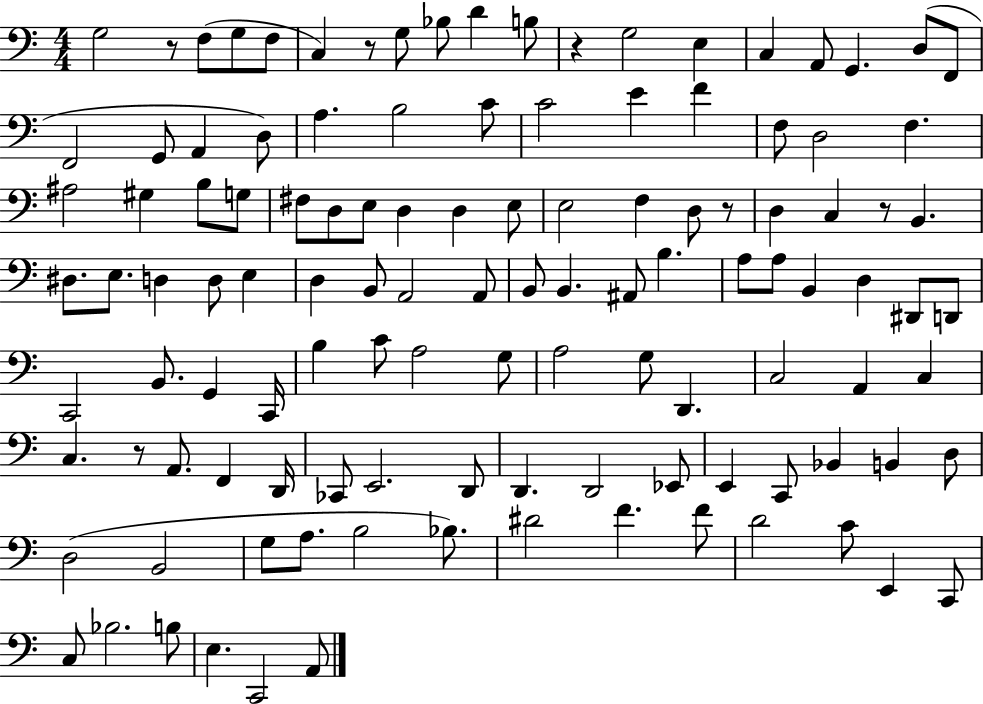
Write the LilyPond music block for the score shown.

{
  \clef bass
  \numericTimeSignature
  \time 4/4
  \key c \major
  g2 r8 f8( g8 f8 | c4) r8 g8 bes8 d'4 b8 | r4 g2 e4 | c4 a,8 g,4. d8( f,8 | \break f,2 g,8 a,4 d8) | a4. b2 c'8 | c'2 e'4 f'4 | f8 d2 f4. | \break ais2 gis4 b8 g8 | fis8 d8 e8 d4 d4 e8 | e2 f4 d8 r8 | d4 c4 r8 b,4. | \break dis8. e8. d4 d8 e4 | d4 b,8 a,2 a,8 | b,8 b,4. ais,8 b4. | a8 a8 b,4 d4 dis,8 d,8 | \break c,2 b,8. g,4 c,16 | b4 c'8 a2 g8 | a2 g8 d,4. | c2 a,4 c4 | \break c4. r8 a,8. f,4 d,16 | ces,8 e,2. d,8 | d,4. d,2 ees,8 | e,4 c,8 bes,4 b,4 d8 | \break d2( b,2 | g8 a8. b2 bes8.) | dis'2 f'4. f'8 | d'2 c'8 e,4 c,8 | \break c8 bes2. b8 | e4. c,2 a,8 | \bar "|."
}